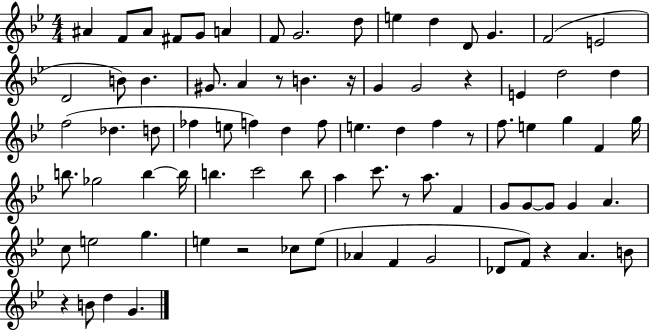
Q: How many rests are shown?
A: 8